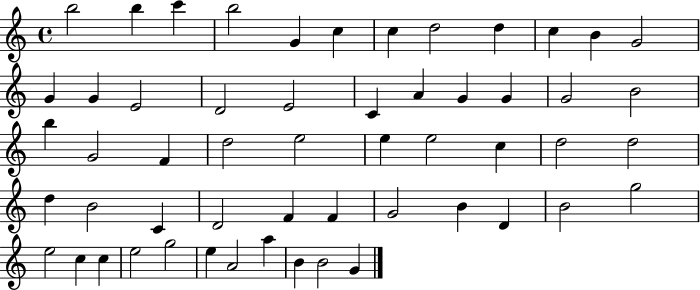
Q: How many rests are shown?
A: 0